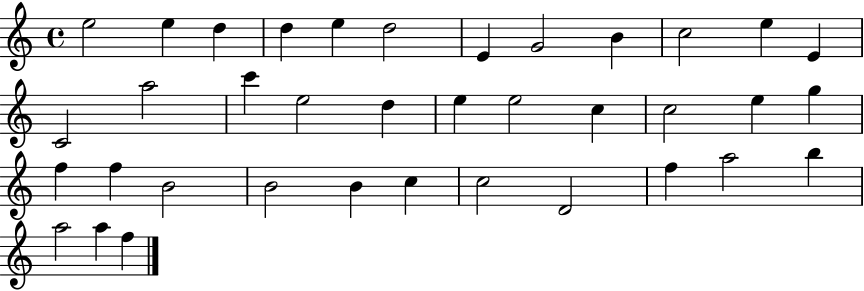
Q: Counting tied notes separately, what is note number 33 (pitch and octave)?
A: A5